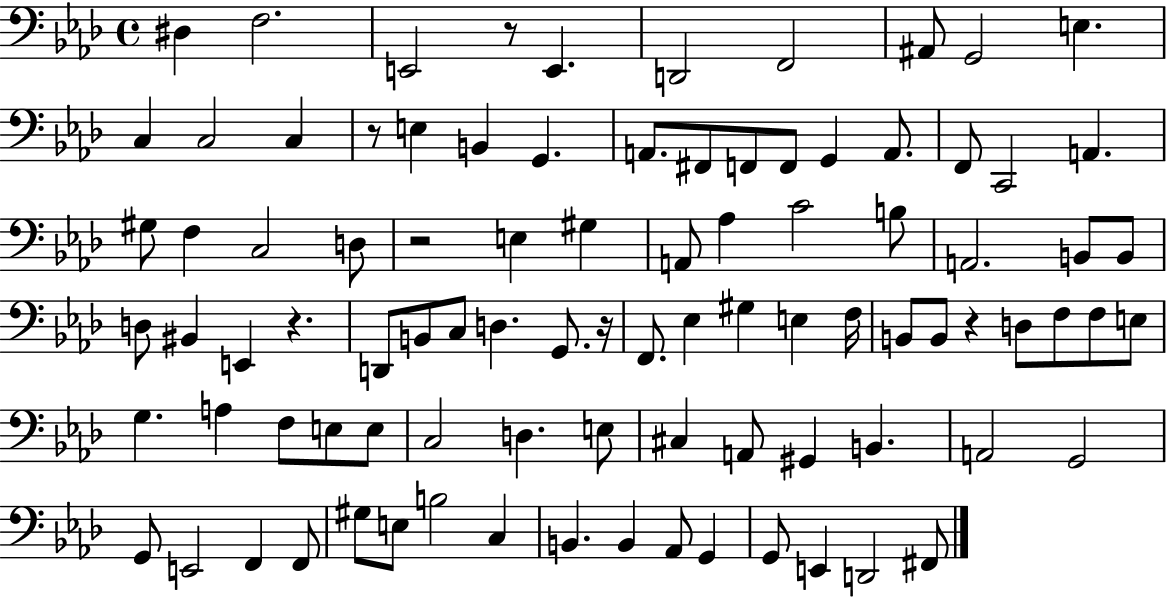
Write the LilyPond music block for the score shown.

{
  \clef bass
  \time 4/4
  \defaultTimeSignature
  \key aes \major
  dis4 f2. | e,2 r8 e,4. | d,2 f,2 | ais,8 g,2 e4. | \break c4 c2 c4 | r8 e4 b,4 g,4. | a,8. fis,8 f,8 f,8 g,4 a,8. | f,8 c,2 a,4. | \break gis8 f4 c2 d8 | r2 e4 gis4 | a,8 aes4 c'2 b8 | a,2. b,8 b,8 | \break d8 bis,4 e,4 r4. | d,8 b,8 c8 d4. g,8. r16 | f,8. ees4 gis4 e4 f16 | b,8 b,8 r4 d8 f8 f8 e8 | \break g4. a4 f8 e8 e8 | c2 d4. e8 | cis4 a,8 gis,4 b,4. | a,2 g,2 | \break g,8 e,2 f,4 f,8 | gis8 e8 b2 c4 | b,4. b,4 aes,8 g,4 | g,8 e,4 d,2 fis,8 | \break \bar "|."
}